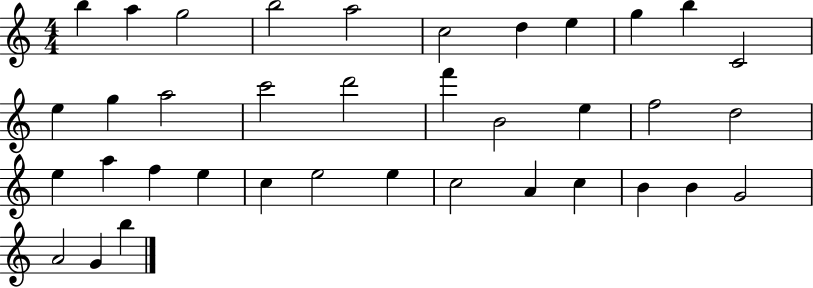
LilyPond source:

{
  \clef treble
  \numericTimeSignature
  \time 4/4
  \key c \major
  b''4 a''4 g''2 | b''2 a''2 | c''2 d''4 e''4 | g''4 b''4 c'2 | \break e''4 g''4 a''2 | c'''2 d'''2 | f'''4 b'2 e''4 | f''2 d''2 | \break e''4 a''4 f''4 e''4 | c''4 e''2 e''4 | c''2 a'4 c''4 | b'4 b'4 g'2 | \break a'2 g'4 b''4 | \bar "|."
}